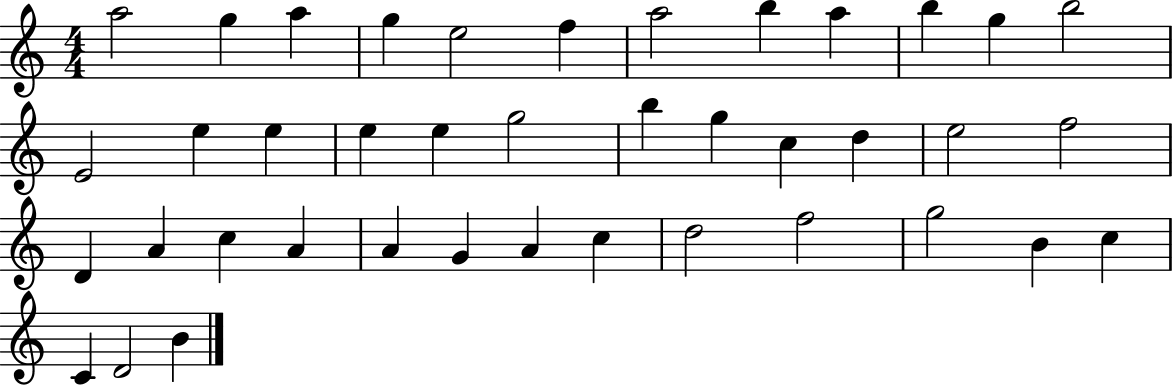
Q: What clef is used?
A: treble